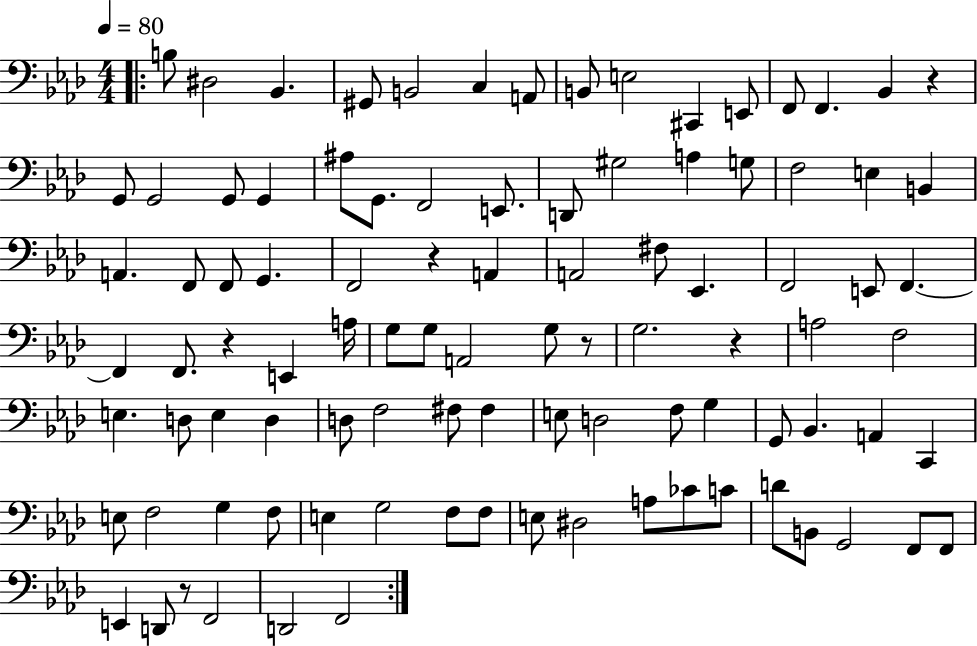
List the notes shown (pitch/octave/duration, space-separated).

B3/e D#3/h Bb2/q. G#2/e B2/h C3/q A2/e B2/e E3/h C#2/q E2/e F2/e F2/q. Bb2/q R/q G2/e G2/h G2/e G2/q A#3/e G2/e. F2/h E2/e. D2/e G#3/h A3/q G3/e F3/h E3/q B2/q A2/q. F2/e F2/e G2/q. F2/h R/q A2/q A2/h F#3/e Eb2/q. F2/h E2/e F2/q. F2/q F2/e. R/q E2/q A3/s G3/e G3/e A2/h G3/e R/e G3/h. R/q A3/h F3/h E3/q. D3/e E3/q D3/q D3/e F3/h F#3/e F#3/q E3/e D3/h F3/e G3/q G2/e Bb2/q. A2/q C2/q E3/e F3/h G3/q F3/e E3/q G3/h F3/e F3/e E3/e D#3/h A3/e Cb4/e C4/e D4/e B2/e G2/h F2/e F2/e E2/q D2/e R/e F2/h D2/h F2/h